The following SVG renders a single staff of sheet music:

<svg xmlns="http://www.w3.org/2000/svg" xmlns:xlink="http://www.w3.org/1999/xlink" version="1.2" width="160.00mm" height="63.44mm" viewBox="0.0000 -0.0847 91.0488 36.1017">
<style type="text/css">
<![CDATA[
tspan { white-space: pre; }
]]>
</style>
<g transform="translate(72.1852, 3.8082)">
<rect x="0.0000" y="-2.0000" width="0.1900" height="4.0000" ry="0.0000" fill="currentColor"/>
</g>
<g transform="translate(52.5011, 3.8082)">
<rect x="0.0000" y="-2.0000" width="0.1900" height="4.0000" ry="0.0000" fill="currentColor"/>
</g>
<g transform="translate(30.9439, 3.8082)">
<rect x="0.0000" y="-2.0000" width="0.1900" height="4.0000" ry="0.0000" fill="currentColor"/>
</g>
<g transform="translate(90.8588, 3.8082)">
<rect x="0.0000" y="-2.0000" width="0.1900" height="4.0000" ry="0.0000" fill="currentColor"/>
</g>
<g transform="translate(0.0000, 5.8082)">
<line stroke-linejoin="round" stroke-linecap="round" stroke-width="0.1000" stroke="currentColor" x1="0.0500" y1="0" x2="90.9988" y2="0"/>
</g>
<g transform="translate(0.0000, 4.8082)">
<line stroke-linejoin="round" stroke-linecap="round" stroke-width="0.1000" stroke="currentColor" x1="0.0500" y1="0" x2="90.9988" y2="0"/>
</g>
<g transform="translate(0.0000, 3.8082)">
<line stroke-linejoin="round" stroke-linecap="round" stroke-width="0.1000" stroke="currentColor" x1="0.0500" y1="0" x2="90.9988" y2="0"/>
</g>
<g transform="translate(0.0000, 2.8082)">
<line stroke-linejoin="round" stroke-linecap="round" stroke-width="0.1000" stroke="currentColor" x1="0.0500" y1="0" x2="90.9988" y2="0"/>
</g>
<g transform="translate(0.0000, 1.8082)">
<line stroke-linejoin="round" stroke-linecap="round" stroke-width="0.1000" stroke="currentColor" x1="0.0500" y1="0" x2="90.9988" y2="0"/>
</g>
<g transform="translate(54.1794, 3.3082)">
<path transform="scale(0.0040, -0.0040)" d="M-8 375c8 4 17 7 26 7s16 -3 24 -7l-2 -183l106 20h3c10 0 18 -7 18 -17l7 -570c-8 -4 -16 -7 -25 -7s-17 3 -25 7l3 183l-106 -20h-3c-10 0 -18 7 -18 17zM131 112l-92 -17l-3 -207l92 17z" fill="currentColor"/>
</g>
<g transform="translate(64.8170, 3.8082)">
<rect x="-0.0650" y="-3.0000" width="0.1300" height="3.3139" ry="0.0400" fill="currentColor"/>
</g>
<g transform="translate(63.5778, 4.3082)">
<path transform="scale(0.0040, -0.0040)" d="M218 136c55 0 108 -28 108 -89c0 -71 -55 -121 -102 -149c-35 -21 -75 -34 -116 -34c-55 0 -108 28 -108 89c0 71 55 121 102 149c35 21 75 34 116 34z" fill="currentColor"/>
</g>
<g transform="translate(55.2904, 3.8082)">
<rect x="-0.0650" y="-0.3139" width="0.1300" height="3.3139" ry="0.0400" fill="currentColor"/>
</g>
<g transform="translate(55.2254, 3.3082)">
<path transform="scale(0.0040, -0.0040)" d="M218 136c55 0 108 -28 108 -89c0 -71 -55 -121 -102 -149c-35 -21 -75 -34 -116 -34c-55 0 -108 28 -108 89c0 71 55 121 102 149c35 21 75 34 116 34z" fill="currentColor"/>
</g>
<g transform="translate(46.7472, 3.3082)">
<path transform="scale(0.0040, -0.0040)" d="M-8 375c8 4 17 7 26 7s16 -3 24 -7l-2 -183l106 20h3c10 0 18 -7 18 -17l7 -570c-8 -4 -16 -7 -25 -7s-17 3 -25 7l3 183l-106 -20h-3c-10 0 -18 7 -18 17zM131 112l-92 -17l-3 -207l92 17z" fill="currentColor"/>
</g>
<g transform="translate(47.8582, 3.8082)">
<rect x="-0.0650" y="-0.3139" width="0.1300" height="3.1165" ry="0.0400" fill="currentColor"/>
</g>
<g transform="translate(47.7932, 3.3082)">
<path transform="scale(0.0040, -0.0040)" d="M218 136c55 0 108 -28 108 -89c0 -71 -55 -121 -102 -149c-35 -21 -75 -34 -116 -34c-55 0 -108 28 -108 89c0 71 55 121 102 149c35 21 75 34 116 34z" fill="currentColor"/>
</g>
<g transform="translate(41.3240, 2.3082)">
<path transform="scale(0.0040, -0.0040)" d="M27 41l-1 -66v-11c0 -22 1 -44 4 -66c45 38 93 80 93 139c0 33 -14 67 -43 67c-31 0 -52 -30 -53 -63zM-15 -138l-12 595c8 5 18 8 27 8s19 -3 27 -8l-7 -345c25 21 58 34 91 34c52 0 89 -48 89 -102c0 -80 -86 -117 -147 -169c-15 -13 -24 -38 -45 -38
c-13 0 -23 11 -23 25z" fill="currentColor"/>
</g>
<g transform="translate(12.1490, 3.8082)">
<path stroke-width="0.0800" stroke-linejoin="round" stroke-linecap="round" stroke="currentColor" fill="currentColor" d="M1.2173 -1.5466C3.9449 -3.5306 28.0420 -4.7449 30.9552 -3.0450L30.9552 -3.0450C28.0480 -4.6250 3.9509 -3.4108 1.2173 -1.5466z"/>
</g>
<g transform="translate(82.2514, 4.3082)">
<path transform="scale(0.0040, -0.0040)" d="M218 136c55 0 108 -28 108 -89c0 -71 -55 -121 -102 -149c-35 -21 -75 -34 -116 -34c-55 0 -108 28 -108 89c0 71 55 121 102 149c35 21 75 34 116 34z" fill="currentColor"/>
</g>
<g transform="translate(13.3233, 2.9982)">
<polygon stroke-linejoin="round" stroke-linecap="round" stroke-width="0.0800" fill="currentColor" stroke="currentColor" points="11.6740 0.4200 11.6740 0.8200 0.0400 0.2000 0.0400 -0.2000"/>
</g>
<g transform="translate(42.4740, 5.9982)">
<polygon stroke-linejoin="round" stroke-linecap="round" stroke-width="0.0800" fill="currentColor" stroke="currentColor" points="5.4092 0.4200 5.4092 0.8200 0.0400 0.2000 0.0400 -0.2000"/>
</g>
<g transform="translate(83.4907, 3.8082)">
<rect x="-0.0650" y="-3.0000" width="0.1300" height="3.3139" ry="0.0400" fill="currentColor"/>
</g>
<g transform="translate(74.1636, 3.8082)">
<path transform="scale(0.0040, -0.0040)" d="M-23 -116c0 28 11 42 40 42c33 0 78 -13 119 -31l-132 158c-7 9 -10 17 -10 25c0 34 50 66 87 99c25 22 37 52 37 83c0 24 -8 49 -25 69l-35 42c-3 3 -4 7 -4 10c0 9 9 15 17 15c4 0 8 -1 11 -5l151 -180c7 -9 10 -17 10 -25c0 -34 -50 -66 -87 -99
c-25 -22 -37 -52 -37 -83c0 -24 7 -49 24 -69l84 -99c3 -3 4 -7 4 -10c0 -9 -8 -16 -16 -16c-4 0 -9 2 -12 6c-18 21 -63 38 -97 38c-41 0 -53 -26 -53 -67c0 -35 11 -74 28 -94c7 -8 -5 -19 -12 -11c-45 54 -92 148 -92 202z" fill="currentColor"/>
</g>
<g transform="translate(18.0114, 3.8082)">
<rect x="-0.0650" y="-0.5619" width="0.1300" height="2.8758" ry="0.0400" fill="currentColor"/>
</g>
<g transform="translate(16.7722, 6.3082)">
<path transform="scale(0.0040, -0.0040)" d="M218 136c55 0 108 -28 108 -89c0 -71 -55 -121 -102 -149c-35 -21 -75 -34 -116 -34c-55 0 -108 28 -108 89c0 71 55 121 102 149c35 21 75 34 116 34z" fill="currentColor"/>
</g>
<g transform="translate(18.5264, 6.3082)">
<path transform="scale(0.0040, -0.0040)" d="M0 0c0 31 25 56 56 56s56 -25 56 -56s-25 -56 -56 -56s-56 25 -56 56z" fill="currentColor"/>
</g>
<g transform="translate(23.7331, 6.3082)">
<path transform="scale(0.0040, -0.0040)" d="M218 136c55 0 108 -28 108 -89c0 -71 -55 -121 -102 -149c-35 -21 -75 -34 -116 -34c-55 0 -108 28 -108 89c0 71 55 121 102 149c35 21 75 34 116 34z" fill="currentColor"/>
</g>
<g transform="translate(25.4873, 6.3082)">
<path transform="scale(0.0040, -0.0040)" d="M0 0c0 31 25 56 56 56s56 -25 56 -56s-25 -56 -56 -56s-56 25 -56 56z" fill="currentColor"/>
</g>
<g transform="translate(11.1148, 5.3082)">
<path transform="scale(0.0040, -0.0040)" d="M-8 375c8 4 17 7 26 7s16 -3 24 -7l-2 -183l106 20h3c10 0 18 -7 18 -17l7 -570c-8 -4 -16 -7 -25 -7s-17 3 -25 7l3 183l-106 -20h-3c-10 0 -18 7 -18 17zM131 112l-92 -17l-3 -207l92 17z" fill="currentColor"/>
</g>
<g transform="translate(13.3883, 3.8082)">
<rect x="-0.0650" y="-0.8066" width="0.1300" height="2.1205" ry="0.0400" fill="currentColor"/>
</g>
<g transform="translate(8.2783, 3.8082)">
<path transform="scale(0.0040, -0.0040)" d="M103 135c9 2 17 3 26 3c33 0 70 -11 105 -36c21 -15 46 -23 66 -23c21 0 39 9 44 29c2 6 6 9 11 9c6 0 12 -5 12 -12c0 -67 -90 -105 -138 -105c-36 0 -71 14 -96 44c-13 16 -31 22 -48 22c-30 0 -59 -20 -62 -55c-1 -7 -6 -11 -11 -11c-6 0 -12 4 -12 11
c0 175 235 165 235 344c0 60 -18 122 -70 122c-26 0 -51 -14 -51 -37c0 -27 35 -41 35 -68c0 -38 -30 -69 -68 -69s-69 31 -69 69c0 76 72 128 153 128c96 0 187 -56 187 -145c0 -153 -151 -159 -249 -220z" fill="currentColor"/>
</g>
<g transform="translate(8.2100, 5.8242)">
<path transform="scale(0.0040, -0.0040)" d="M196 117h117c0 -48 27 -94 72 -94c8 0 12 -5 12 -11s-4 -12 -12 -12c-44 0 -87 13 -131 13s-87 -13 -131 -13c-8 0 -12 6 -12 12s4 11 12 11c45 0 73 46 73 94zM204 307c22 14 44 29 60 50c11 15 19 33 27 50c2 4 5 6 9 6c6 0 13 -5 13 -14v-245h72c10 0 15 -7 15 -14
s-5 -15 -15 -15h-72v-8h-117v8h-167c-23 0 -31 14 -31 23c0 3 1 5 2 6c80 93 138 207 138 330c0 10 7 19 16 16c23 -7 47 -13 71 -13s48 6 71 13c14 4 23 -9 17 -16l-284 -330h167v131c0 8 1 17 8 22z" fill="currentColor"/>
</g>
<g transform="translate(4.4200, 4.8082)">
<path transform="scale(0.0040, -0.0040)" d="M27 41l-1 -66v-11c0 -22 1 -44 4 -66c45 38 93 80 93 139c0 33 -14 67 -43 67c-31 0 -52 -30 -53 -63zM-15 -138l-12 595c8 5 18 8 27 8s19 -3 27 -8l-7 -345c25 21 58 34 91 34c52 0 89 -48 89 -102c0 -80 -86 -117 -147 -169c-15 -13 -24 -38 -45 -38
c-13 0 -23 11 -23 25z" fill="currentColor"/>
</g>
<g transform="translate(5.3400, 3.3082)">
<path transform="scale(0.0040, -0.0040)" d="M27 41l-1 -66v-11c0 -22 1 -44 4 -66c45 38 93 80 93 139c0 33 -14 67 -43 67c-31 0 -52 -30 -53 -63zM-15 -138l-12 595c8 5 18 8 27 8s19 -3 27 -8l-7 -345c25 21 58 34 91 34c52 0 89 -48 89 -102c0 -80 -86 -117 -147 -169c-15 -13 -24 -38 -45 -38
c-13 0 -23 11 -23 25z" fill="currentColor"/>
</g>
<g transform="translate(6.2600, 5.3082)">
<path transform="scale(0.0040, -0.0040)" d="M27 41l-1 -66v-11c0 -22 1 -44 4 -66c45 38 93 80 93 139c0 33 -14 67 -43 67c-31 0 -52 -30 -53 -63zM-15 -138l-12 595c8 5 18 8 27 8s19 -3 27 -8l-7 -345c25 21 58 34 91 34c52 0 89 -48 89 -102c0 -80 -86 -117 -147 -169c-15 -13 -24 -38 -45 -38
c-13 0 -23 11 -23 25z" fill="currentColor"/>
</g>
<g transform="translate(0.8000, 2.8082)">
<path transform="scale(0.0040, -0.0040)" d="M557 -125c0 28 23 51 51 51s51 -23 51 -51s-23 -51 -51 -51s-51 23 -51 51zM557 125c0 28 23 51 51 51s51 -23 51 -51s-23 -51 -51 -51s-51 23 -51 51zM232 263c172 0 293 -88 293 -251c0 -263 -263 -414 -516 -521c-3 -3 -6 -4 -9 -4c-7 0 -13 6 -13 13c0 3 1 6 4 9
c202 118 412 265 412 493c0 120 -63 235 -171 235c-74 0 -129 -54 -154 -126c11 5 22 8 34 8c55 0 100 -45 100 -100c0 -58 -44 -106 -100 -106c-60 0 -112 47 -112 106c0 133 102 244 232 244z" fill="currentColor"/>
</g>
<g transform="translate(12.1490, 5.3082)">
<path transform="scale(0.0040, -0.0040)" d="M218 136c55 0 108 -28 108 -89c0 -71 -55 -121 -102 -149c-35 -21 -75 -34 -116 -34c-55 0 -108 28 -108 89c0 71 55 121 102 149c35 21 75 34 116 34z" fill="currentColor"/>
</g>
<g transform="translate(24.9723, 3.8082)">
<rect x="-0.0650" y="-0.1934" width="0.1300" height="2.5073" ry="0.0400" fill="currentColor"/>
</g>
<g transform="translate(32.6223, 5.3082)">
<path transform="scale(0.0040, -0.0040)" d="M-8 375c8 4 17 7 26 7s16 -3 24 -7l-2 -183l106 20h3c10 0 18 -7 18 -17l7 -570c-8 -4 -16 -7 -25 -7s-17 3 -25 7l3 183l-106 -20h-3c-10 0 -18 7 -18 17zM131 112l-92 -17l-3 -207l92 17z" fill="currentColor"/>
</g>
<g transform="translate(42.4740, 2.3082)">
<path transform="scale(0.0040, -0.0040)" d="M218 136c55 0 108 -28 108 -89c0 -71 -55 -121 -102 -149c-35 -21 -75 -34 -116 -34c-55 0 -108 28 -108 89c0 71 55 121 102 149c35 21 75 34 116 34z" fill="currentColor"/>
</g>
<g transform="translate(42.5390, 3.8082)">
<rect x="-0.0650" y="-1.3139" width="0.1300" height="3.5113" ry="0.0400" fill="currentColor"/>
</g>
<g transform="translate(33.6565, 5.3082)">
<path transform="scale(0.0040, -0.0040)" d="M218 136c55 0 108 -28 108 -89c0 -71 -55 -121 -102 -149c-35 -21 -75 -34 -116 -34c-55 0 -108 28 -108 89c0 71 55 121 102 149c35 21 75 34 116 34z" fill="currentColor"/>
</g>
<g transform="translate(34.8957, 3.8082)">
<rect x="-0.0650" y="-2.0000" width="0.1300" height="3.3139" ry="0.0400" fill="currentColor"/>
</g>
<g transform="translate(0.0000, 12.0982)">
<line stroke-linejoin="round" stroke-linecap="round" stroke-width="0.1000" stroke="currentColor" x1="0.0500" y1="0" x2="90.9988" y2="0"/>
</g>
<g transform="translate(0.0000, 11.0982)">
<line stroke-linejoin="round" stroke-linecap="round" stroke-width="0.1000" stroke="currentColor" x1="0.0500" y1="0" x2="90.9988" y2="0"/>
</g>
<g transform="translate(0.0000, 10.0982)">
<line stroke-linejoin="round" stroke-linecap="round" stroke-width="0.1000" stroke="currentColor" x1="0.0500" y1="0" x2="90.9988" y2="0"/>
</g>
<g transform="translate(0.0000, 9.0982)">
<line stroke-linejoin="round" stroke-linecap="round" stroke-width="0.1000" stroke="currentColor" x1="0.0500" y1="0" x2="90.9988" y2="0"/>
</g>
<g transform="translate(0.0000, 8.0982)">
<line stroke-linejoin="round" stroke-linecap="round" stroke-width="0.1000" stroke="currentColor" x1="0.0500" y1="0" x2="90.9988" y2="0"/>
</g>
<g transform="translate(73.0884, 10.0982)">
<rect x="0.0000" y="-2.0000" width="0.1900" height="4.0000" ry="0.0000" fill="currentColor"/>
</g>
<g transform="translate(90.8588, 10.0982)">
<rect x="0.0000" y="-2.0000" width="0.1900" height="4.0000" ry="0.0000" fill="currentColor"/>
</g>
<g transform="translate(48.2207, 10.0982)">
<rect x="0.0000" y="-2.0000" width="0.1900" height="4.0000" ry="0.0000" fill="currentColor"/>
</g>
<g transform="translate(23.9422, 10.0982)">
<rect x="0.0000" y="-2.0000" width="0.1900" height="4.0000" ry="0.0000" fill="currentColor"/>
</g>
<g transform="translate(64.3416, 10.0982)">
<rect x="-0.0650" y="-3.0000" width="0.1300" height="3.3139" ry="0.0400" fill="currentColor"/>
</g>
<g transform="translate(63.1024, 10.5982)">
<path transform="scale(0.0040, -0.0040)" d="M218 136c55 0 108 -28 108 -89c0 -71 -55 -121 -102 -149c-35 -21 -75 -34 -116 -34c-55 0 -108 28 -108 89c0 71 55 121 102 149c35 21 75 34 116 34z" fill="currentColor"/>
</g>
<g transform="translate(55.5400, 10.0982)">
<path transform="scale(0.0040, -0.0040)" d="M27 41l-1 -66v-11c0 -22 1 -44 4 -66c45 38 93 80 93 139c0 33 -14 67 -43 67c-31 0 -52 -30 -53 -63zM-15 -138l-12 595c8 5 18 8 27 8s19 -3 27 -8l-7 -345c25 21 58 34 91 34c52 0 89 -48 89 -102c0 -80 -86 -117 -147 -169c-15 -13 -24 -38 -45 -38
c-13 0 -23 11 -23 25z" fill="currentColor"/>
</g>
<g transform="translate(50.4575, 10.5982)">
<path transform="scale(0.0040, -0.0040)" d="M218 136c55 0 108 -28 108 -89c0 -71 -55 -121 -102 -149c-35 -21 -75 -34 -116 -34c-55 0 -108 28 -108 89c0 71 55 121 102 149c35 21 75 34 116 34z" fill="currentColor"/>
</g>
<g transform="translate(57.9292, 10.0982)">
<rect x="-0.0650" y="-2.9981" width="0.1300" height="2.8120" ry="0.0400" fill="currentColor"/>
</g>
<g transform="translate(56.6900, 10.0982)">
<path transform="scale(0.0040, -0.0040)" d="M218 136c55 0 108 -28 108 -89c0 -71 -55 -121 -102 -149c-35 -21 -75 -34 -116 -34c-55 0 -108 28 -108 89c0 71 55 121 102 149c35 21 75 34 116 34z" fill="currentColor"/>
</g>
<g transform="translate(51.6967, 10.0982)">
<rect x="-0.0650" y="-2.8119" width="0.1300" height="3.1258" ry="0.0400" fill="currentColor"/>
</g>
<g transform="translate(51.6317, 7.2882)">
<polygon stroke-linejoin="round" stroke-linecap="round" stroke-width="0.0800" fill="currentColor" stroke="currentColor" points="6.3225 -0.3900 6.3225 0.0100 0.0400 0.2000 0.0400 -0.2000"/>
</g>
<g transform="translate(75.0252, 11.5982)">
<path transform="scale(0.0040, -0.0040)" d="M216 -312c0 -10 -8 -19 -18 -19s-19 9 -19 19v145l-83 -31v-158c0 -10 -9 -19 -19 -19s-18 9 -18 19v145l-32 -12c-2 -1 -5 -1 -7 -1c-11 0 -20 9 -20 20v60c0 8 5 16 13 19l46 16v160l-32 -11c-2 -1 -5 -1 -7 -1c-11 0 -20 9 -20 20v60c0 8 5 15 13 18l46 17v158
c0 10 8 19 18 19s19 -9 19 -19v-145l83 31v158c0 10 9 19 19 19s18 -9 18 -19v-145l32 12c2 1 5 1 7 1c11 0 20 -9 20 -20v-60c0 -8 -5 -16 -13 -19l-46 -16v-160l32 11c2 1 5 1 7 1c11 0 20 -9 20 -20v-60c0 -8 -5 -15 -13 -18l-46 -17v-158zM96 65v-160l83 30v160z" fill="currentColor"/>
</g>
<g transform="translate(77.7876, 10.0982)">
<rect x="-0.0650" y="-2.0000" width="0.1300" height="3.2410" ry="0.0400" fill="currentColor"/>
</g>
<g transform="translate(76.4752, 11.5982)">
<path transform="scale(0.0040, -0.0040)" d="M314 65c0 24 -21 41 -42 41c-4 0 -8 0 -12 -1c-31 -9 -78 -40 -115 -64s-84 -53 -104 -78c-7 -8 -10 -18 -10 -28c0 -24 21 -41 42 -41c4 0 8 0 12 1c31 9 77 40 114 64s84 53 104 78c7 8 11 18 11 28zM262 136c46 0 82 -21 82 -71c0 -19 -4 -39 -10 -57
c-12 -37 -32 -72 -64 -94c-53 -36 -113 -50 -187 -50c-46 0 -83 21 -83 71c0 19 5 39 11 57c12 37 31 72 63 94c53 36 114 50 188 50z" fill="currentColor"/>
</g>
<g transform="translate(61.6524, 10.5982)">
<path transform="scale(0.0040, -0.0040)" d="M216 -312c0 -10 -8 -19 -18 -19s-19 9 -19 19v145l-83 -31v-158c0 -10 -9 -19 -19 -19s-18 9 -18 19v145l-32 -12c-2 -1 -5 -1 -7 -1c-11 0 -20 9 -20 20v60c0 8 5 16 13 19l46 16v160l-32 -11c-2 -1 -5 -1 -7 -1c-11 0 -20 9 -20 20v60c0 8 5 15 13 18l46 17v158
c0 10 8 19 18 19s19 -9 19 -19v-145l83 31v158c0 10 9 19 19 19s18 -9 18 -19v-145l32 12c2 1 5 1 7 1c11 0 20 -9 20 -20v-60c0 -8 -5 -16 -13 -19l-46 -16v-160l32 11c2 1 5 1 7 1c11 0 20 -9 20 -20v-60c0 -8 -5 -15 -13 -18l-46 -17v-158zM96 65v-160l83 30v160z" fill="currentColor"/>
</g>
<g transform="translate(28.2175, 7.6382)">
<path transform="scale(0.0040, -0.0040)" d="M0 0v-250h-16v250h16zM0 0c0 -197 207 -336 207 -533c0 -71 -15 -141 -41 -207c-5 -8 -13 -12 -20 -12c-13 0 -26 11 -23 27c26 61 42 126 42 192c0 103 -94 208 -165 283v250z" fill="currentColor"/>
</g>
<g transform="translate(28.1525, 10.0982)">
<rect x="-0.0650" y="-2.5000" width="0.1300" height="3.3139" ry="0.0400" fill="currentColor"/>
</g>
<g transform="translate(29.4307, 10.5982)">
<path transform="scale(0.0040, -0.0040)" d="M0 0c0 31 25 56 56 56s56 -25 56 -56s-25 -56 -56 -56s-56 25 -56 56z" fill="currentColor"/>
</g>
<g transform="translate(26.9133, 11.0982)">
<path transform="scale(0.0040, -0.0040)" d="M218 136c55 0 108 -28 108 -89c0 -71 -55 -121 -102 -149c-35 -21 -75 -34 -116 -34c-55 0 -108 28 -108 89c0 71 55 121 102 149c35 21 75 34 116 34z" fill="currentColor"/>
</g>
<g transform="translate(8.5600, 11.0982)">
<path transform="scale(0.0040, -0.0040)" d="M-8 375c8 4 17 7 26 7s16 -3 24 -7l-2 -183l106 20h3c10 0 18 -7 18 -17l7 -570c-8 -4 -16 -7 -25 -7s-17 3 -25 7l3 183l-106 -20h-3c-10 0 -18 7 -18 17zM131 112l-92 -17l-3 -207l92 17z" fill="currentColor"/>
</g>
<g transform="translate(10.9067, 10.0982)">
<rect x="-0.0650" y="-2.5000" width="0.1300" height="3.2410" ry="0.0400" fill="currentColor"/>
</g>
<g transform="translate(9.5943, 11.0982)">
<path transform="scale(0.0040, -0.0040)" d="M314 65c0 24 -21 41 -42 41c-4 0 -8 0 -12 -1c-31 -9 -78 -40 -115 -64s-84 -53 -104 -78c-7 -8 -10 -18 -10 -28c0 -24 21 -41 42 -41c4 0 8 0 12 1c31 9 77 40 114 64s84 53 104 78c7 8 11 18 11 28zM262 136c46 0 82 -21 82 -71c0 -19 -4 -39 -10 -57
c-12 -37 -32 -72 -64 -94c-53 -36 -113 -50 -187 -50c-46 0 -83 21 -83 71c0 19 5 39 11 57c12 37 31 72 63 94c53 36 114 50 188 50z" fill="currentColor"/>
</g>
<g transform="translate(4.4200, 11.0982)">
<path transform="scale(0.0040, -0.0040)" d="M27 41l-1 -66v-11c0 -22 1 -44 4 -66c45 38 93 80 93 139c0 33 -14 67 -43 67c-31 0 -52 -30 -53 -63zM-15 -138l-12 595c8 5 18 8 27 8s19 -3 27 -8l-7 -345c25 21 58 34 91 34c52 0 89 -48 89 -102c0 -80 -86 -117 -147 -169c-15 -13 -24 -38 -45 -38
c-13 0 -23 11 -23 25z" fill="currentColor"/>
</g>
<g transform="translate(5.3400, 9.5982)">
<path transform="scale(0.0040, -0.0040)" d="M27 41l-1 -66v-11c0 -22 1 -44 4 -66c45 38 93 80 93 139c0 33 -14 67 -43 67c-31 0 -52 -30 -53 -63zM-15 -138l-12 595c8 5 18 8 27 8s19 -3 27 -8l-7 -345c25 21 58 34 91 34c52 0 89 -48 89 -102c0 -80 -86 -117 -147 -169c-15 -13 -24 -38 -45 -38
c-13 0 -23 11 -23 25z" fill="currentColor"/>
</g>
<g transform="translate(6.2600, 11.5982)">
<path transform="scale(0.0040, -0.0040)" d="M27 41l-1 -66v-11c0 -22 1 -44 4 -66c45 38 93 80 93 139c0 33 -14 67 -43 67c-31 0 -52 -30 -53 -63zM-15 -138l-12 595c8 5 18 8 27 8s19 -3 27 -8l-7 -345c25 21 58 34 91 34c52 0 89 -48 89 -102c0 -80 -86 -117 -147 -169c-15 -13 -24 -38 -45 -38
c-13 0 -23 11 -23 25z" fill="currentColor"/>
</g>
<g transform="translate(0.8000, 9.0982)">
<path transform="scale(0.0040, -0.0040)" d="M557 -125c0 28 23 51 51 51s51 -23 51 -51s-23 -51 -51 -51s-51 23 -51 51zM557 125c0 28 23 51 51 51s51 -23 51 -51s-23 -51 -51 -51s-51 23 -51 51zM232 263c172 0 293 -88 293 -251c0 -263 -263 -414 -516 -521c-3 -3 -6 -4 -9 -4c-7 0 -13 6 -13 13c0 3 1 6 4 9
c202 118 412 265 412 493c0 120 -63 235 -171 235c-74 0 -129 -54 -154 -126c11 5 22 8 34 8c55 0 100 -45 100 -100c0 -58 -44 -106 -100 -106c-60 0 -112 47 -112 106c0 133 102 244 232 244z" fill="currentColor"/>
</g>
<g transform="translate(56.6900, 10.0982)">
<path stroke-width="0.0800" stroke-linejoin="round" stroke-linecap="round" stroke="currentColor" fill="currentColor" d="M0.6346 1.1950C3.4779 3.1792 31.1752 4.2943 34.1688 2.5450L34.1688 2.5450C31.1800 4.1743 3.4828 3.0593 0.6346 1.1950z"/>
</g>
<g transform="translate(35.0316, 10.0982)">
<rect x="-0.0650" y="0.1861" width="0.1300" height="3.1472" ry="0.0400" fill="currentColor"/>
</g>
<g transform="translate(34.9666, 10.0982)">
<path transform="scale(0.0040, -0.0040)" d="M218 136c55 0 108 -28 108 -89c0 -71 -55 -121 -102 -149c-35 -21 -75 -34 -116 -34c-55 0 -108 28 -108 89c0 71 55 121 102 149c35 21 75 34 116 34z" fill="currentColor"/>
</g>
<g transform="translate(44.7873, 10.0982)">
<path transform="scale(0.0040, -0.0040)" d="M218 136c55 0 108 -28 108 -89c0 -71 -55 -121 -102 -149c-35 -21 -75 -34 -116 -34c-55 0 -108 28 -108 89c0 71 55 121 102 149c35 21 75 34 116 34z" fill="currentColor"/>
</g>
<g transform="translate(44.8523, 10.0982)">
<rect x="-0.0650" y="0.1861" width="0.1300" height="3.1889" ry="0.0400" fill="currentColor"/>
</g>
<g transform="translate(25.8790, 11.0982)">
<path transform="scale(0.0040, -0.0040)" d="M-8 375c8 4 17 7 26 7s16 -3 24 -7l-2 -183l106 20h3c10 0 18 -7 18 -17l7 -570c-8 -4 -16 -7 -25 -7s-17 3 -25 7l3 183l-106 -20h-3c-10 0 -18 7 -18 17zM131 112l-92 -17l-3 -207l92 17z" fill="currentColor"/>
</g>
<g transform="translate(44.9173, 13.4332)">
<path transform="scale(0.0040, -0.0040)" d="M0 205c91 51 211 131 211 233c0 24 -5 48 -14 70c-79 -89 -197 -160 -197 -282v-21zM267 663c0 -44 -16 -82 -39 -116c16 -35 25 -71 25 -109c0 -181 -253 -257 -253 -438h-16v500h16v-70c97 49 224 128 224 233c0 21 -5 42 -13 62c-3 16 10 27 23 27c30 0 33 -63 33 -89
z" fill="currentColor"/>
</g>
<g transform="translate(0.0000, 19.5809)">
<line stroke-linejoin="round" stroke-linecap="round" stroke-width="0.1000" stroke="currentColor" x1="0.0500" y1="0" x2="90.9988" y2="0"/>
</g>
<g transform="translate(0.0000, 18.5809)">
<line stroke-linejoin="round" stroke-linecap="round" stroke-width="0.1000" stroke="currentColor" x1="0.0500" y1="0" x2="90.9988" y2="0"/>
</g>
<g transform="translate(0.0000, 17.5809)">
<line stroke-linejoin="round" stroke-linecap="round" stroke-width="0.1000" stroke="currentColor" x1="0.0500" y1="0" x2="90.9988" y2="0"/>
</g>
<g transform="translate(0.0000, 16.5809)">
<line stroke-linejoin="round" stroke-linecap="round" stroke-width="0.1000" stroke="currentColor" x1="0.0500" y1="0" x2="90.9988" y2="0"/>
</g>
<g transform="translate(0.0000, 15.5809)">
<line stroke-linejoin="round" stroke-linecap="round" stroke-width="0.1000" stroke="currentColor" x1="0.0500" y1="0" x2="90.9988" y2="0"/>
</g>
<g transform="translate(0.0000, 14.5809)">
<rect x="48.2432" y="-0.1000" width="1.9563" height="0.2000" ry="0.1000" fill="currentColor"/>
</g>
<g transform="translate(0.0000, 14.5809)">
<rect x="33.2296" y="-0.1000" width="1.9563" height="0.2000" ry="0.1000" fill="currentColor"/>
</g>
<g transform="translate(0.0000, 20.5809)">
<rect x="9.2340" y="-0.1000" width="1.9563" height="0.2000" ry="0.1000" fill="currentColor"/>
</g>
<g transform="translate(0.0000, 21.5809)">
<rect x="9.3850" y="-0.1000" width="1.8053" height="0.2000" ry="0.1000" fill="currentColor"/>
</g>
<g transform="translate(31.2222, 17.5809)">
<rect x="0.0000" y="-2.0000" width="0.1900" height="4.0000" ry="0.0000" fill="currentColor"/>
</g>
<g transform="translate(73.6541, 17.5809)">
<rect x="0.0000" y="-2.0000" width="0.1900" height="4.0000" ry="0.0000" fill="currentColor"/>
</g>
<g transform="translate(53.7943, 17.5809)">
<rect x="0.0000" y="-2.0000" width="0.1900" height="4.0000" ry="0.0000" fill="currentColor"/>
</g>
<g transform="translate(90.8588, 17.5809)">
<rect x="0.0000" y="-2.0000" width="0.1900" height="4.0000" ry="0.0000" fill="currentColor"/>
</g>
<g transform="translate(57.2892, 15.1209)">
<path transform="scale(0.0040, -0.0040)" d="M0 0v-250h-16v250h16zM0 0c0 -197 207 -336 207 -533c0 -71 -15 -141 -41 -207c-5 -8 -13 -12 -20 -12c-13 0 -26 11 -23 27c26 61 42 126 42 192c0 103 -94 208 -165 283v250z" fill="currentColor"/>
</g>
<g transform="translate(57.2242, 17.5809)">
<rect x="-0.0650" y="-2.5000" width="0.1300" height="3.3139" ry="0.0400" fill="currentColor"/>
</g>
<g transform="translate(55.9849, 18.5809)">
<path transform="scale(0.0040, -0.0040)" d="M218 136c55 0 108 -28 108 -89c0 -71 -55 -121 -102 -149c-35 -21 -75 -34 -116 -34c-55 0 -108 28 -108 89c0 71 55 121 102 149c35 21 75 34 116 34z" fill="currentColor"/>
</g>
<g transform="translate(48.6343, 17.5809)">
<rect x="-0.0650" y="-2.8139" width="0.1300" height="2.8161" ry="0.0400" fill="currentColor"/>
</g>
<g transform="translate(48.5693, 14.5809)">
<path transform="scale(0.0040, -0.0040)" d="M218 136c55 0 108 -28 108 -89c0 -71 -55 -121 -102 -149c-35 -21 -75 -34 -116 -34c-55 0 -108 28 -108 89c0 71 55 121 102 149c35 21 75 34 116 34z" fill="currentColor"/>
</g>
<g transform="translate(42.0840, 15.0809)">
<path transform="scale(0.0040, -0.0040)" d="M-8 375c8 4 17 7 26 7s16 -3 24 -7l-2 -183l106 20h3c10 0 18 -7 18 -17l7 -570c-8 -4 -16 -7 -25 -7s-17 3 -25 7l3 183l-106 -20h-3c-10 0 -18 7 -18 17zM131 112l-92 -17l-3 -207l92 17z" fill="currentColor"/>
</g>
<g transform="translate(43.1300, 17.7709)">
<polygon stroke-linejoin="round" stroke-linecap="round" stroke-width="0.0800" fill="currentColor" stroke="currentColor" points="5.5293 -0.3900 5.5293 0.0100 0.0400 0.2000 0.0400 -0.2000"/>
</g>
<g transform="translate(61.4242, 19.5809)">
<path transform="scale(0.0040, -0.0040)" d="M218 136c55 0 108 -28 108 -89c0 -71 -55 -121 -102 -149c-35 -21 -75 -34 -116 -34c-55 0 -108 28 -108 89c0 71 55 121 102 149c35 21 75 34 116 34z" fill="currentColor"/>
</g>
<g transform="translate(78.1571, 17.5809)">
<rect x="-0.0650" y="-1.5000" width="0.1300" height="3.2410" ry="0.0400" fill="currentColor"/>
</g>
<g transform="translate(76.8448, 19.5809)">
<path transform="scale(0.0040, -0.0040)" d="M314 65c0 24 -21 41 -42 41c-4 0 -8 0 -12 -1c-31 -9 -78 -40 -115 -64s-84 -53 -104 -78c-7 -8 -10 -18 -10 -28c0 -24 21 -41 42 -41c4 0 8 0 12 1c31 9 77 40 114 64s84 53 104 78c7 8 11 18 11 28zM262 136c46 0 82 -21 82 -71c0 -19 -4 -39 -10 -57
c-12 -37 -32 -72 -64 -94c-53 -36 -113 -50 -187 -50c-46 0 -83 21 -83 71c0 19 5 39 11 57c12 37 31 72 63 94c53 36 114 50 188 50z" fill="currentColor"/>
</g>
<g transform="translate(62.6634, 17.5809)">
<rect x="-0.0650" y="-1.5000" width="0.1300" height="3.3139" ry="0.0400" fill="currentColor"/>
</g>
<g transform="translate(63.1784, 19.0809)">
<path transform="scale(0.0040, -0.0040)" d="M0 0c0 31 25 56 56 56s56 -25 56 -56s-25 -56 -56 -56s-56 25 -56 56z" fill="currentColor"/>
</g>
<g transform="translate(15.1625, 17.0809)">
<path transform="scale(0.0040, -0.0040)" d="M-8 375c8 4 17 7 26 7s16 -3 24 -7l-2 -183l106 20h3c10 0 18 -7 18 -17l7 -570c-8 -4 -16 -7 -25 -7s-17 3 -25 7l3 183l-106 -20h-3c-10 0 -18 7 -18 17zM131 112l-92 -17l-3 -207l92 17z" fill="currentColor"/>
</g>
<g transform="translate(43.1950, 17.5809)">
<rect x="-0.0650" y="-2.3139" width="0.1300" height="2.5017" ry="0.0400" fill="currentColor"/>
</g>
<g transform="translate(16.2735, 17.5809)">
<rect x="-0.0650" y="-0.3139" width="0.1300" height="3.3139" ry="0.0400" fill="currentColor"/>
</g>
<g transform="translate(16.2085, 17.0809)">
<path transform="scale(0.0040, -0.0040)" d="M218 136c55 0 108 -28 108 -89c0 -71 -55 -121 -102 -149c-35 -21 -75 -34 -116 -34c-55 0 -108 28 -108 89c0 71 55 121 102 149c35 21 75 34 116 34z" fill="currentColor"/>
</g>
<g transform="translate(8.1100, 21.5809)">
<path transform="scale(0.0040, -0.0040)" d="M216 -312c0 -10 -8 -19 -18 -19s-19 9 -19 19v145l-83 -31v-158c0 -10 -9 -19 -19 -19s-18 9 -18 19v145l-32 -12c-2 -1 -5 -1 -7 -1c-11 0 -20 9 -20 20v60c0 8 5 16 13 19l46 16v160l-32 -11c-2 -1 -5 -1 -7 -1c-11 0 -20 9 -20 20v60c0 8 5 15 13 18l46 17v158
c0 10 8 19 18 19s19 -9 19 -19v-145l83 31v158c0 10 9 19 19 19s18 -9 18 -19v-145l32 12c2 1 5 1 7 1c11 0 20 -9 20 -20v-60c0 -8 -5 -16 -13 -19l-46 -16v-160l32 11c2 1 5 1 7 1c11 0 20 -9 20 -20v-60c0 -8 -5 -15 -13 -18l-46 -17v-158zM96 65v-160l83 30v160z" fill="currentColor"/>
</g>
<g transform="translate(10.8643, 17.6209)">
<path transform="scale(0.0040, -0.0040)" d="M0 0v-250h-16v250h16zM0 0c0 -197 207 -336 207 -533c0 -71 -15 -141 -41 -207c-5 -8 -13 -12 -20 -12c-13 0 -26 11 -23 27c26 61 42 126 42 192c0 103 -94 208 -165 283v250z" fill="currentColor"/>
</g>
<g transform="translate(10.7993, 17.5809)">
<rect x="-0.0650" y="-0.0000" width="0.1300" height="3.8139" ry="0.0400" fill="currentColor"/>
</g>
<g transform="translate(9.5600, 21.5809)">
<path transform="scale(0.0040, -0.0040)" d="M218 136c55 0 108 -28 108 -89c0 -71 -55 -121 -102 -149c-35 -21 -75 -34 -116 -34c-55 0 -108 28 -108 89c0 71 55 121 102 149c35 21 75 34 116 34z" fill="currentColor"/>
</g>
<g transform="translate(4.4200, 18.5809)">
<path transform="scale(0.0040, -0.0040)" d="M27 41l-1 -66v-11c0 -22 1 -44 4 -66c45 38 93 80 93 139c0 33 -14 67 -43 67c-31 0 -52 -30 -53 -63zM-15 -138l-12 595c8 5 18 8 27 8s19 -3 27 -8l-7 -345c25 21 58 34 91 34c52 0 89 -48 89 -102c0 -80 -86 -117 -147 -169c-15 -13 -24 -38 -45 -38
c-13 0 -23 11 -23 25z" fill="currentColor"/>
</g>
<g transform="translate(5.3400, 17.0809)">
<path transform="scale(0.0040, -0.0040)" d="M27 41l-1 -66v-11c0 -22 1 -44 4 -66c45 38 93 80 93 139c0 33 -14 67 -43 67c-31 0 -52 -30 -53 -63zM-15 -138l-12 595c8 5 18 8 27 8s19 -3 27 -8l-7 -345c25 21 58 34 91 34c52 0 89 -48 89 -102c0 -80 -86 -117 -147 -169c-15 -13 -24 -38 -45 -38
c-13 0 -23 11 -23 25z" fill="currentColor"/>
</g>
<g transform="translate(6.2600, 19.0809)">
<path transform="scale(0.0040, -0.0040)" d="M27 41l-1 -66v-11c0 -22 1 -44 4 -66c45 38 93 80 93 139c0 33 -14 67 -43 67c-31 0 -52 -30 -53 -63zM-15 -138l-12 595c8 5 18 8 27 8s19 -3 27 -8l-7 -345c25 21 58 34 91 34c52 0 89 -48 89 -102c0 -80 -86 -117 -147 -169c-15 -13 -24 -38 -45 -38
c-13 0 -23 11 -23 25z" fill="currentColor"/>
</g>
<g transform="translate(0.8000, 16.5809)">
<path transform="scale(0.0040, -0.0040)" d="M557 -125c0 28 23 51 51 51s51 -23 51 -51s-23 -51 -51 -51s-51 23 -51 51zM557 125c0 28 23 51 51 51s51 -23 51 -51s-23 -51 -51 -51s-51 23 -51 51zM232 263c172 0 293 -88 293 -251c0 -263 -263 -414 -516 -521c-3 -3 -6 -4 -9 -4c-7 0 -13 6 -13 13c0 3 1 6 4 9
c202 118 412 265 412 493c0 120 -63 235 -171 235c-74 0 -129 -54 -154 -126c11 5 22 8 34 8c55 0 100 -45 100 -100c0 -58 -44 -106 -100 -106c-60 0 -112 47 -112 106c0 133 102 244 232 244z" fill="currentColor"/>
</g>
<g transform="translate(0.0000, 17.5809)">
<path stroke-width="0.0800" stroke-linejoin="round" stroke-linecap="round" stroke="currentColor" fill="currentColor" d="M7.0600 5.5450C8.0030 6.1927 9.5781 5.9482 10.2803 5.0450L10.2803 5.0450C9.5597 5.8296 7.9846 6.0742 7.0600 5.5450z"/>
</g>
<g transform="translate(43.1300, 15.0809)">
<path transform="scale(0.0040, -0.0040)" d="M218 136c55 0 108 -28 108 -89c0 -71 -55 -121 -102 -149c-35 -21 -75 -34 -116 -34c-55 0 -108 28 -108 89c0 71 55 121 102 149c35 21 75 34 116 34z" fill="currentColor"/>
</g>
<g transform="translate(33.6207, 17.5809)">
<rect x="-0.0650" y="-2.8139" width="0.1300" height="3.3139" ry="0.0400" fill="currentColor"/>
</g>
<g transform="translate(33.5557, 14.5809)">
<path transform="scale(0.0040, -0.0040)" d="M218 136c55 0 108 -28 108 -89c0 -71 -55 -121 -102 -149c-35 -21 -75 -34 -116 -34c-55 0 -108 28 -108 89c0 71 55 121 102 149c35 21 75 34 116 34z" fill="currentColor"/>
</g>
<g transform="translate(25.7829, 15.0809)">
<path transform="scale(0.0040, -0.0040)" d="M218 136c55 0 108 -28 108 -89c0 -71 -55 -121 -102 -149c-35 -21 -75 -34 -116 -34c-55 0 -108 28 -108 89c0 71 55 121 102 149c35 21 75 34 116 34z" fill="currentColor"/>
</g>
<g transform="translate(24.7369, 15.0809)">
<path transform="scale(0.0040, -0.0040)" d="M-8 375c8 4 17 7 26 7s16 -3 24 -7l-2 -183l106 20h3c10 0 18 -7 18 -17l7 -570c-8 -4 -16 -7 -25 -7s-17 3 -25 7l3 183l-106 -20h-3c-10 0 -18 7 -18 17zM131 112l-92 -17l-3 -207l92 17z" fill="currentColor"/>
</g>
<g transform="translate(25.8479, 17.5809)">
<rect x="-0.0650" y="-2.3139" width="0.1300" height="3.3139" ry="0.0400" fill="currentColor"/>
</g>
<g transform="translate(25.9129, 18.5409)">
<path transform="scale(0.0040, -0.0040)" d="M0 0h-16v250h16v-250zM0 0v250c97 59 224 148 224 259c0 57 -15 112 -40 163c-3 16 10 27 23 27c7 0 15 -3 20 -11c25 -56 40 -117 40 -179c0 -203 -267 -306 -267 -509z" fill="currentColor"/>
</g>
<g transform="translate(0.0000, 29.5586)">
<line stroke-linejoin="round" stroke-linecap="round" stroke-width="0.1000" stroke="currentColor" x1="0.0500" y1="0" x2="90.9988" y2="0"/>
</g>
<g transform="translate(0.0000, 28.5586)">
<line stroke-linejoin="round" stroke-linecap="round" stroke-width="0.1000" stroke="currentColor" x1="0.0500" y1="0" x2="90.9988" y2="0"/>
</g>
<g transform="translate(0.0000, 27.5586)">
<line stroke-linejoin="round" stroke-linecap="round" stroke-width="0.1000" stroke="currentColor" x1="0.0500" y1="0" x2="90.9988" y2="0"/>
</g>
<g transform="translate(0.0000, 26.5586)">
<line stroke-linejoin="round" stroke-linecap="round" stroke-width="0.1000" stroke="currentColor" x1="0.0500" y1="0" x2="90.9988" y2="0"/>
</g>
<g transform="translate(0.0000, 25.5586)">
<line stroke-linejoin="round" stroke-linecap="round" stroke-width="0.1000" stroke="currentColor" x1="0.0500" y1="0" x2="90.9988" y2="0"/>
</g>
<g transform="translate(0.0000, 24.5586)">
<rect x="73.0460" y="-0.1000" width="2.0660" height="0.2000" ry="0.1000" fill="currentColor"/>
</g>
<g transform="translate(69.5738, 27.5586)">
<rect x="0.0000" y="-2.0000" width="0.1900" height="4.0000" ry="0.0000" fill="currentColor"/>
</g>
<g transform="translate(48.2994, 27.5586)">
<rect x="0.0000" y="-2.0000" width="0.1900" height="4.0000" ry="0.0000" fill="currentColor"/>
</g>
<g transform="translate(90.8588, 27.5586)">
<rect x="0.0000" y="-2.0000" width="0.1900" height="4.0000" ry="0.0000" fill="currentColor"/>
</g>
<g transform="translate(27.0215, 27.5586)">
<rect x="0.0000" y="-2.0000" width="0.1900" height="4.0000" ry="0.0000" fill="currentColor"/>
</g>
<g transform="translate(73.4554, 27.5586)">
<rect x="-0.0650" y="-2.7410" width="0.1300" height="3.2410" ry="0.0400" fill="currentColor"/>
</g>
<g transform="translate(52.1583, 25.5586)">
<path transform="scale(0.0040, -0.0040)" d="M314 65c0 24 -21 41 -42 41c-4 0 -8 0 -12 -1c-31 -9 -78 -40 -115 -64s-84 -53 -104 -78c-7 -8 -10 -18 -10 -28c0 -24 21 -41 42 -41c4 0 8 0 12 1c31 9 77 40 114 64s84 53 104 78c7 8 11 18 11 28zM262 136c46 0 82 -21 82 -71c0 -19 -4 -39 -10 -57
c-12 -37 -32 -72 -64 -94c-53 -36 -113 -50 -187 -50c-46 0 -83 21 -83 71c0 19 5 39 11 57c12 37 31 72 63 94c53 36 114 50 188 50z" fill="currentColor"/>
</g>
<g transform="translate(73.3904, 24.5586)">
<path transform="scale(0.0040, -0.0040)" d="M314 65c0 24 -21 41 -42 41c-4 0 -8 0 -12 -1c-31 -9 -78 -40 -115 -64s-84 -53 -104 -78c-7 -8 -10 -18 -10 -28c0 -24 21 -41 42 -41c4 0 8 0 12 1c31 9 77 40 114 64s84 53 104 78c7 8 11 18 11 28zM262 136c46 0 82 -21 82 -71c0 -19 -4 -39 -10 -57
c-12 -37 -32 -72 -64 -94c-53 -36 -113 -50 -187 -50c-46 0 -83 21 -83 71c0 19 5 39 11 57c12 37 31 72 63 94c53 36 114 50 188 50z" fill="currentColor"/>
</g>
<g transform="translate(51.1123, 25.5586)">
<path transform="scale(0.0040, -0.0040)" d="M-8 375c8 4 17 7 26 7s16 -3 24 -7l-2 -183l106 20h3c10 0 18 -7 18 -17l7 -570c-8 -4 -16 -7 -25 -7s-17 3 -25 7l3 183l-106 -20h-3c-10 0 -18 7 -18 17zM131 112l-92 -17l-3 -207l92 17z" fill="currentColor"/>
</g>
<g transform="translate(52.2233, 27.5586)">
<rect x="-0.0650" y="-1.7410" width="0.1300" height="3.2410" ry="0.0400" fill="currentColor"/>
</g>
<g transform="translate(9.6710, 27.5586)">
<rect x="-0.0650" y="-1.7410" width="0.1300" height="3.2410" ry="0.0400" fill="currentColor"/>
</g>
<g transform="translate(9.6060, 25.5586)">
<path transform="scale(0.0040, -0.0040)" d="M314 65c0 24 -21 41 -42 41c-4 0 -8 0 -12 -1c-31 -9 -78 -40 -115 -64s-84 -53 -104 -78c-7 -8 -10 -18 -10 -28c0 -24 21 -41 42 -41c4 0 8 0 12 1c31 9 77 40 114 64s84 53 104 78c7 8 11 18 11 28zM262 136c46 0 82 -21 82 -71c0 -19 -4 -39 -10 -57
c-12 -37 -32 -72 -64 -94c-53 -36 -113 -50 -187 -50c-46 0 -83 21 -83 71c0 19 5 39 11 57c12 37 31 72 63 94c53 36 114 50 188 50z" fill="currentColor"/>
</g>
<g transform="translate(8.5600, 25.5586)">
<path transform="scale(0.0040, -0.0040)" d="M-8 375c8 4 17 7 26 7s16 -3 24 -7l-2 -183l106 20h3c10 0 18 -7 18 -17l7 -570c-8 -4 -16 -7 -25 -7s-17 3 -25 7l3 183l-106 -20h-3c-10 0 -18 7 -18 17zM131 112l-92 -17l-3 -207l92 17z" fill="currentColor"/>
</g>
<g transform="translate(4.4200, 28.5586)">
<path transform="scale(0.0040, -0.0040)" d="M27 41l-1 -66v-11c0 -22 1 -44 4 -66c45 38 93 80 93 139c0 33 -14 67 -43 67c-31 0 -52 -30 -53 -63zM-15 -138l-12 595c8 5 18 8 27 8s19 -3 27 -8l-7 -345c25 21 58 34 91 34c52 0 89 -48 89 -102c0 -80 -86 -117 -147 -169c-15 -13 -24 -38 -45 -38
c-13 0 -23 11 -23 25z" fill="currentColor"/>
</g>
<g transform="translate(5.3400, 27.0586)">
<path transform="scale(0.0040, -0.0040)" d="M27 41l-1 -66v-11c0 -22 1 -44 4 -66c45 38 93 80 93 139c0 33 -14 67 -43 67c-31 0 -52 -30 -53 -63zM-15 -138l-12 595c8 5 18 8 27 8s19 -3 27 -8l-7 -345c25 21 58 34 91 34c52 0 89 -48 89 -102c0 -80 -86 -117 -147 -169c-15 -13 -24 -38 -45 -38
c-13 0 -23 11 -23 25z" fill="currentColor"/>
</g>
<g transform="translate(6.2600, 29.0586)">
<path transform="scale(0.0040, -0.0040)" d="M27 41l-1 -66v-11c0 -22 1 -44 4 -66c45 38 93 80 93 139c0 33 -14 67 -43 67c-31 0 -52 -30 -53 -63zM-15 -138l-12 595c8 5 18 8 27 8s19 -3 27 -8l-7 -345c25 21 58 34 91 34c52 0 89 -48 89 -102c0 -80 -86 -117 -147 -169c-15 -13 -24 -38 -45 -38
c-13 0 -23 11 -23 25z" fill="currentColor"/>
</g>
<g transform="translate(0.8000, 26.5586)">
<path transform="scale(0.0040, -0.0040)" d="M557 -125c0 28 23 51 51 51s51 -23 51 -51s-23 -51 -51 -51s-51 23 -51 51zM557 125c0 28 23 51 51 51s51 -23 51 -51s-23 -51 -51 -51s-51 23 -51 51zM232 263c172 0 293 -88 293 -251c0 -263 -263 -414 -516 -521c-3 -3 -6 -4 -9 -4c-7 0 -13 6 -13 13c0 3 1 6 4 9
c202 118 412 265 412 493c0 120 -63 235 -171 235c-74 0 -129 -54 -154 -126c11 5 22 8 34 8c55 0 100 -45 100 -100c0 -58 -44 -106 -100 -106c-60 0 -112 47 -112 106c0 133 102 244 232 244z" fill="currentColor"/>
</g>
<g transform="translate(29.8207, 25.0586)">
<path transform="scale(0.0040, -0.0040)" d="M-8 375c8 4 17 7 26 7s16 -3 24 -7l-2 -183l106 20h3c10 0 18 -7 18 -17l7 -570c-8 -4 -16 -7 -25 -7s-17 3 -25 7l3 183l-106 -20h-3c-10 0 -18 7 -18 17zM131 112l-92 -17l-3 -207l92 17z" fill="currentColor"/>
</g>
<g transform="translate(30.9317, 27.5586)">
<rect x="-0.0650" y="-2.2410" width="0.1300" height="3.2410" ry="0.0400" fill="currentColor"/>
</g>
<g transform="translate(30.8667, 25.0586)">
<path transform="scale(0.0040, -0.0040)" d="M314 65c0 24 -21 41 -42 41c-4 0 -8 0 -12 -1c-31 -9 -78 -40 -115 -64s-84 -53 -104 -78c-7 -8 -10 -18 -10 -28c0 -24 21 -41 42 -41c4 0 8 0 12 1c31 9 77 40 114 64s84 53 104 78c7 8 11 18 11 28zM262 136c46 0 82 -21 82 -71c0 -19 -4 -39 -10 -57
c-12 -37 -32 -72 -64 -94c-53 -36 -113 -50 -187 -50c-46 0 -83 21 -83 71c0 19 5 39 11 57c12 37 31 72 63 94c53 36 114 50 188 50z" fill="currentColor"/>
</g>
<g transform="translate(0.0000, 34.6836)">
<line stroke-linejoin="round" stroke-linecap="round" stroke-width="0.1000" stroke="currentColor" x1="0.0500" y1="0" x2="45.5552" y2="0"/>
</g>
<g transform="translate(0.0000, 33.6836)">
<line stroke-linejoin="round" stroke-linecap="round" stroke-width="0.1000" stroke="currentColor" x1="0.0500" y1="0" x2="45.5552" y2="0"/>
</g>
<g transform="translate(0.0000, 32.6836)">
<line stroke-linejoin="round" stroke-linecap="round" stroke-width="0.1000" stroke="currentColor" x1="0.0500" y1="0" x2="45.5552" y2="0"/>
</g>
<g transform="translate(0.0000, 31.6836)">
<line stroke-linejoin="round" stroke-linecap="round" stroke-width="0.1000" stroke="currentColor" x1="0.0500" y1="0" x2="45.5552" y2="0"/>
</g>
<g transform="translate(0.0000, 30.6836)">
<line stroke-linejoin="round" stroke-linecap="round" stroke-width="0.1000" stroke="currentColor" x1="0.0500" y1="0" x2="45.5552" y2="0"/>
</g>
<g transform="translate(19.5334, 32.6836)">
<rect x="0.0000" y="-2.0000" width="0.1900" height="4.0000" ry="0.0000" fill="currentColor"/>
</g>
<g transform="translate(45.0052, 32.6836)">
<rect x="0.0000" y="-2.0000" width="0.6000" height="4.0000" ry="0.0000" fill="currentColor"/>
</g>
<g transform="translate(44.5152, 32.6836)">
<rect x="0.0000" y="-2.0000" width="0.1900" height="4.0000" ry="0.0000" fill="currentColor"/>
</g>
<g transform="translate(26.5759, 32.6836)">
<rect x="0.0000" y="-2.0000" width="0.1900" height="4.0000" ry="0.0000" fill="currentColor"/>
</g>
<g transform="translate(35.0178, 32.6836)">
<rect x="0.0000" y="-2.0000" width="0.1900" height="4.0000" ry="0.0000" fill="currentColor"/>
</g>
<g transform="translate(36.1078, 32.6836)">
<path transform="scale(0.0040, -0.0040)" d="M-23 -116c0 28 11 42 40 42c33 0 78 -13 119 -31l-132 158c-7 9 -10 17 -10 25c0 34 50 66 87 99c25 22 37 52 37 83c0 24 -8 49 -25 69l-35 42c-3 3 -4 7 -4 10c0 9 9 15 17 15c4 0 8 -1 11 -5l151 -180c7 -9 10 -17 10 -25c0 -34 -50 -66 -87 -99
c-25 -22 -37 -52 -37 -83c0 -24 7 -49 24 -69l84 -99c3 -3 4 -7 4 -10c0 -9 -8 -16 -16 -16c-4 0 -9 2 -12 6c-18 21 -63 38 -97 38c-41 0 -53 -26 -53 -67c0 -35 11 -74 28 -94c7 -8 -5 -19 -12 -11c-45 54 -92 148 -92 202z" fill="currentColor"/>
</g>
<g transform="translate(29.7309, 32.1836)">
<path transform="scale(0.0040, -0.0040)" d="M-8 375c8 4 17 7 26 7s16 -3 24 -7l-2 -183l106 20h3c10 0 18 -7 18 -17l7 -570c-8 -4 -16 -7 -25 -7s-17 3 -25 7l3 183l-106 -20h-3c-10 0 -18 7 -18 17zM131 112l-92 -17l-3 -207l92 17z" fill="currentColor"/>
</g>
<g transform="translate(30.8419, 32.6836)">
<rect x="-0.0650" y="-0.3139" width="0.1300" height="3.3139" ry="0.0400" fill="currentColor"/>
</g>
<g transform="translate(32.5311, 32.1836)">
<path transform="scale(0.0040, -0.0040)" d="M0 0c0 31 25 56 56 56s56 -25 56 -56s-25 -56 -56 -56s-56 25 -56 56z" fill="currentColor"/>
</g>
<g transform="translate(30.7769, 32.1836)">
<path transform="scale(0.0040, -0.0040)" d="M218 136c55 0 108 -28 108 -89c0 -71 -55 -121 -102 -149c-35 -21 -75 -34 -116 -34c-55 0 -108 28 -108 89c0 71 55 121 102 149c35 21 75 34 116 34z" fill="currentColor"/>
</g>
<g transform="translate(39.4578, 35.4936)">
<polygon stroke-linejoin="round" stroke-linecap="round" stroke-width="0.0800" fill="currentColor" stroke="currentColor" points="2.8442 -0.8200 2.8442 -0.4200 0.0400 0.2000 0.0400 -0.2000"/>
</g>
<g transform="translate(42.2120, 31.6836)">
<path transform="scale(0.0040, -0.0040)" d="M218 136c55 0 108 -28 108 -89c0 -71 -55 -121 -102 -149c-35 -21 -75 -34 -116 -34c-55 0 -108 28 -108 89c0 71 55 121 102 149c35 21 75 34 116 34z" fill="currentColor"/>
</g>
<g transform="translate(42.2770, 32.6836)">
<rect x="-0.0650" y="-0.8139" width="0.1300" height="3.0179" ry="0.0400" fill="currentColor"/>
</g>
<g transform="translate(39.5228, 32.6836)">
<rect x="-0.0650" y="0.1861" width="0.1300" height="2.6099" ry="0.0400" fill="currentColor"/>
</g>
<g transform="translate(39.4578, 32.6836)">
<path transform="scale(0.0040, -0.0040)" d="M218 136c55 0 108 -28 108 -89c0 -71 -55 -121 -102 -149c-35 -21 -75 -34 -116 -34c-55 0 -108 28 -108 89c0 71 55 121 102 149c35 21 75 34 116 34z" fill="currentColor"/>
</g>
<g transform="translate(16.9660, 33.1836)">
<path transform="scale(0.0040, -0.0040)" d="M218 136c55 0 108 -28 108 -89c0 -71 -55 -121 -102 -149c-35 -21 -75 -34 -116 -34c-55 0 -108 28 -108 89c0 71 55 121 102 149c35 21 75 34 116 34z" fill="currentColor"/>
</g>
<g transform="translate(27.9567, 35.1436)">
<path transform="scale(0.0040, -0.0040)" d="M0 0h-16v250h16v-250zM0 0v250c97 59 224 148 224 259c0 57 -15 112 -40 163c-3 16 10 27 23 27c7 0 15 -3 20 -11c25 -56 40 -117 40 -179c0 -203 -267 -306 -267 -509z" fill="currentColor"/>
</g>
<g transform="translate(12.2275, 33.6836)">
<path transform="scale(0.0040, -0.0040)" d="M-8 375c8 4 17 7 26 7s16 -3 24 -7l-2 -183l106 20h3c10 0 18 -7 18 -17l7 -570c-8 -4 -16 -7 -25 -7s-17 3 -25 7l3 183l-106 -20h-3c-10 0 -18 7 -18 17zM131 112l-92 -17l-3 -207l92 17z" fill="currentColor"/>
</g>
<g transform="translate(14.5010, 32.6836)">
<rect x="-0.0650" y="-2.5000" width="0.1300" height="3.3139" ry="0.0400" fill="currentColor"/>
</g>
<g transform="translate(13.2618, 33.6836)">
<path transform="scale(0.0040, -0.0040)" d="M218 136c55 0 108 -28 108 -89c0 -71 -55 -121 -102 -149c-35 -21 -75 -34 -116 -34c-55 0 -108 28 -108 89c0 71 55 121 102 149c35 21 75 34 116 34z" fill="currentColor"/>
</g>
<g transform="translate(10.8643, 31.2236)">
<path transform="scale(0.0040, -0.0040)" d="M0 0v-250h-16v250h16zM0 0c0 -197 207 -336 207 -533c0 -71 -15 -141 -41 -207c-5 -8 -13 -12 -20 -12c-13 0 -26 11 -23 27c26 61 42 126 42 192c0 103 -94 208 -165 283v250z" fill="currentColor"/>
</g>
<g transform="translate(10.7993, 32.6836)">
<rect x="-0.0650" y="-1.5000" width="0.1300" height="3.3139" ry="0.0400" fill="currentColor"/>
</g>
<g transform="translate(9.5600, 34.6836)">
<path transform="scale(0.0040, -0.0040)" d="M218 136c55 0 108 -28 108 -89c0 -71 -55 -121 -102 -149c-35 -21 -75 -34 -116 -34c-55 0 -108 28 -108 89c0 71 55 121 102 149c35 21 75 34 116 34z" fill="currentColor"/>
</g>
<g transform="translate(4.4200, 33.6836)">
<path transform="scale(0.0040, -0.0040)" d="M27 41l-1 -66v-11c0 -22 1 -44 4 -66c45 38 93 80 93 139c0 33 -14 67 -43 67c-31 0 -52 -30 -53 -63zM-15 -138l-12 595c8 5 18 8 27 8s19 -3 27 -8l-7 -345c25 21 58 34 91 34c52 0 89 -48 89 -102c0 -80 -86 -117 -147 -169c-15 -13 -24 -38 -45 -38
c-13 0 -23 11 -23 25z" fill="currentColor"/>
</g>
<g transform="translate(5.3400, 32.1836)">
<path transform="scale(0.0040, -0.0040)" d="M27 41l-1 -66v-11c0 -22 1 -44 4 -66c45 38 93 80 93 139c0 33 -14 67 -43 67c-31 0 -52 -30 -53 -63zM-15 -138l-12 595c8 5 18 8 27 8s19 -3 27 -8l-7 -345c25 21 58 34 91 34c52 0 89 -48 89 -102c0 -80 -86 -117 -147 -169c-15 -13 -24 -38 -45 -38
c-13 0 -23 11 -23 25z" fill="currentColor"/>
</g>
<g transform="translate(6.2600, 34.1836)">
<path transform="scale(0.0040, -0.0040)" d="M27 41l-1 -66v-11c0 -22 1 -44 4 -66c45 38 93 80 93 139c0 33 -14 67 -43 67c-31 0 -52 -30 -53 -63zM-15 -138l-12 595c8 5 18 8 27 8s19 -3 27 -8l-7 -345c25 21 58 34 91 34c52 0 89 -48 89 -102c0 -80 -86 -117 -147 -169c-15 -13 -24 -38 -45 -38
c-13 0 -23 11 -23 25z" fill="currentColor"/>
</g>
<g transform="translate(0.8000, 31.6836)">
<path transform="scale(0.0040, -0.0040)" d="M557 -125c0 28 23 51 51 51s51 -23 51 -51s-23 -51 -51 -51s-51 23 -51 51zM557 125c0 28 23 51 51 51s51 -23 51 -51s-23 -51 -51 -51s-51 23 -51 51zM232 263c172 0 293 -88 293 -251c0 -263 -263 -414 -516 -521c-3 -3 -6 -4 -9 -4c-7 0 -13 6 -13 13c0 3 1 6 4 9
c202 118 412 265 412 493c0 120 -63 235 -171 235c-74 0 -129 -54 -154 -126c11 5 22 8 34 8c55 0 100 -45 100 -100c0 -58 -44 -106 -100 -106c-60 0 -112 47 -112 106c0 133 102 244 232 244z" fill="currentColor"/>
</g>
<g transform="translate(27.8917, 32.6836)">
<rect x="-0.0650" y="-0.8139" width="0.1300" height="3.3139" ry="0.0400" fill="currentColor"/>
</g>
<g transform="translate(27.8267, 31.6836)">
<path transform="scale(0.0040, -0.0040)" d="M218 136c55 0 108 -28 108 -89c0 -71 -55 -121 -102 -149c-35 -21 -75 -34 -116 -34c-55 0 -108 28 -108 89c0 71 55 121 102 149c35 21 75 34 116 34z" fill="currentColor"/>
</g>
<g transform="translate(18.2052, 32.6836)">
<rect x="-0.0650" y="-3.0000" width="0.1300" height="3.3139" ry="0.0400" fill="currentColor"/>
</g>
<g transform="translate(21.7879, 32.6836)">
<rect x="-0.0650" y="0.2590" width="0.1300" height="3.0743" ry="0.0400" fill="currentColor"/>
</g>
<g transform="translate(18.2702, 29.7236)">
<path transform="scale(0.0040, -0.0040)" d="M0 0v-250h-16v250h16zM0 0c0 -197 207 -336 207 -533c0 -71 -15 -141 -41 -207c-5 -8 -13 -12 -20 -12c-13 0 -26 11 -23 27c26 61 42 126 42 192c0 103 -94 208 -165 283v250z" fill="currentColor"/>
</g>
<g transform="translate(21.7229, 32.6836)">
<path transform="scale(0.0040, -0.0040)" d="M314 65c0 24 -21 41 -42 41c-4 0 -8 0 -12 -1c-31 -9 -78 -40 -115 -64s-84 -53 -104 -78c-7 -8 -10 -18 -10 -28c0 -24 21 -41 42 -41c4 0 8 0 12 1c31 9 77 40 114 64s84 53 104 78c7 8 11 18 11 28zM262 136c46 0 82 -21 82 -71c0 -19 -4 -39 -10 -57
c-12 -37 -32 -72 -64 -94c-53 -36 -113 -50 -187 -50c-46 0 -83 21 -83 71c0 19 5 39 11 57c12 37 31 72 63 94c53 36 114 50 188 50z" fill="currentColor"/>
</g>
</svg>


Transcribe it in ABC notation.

X:1
T:
M:2/4
L:1/8
K:Eb clef=bass
(=A,, F,,3/2 F,,3/2 | =A,,2 _G,) =E, | =E,2 C,2 | z2 C,2 |
=B,,4 | =B,,3/2 D,2 D,/2 | C, (_D, ^C,2 | ^A,,4 |
^C,,) =E,2 =B, | C2 =B, C | B,, G,,3 | G,,4 |
=A,4 | =B,4 | =A,4 | C4 |
G,, =B,,2 C, | D,4 | F, =E,3 | z2 D, F, |]